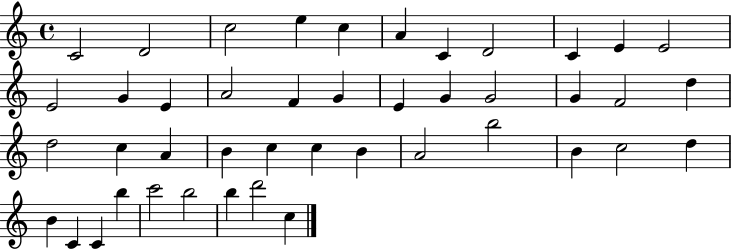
C4/h D4/h C5/h E5/q C5/q A4/q C4/q D4/h C4/q E4/q E4/h E4/h G4/q E4/q A4/h F4/q G4/q E4/q G4/q G4/h G4/q F4/h D5/q D5/h C5/q A4/q B4/q C5/q C5/q B4/q A4/h B5/h B4/q C5/h D5/q B4/q C4/q C4/q B5/q C6/h B5/h B5/q D6/h C5/q